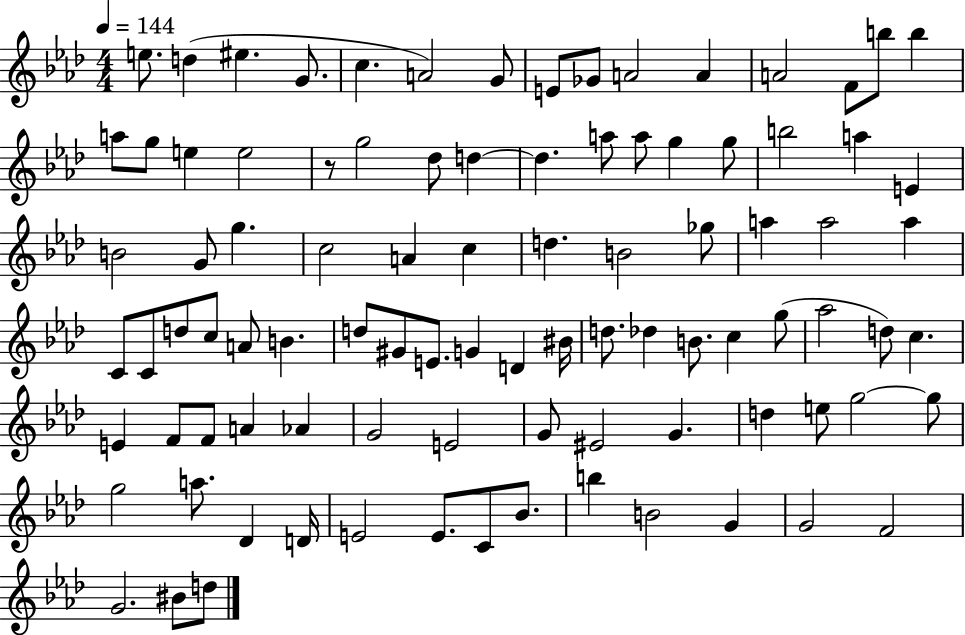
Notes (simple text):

E5/e. D5/q E#5/q. G4/e. C5/q. A4/h G4/e E4/e Gb4/e A4/h A4/q A4/h F4/e B5/e B5/q A5/e G5/e E5/q E5/h R/e G5/h Db5/e D5/q D5/q. A5/e A5/e G5/q G5/e B5/h A5/q E4/q B4/h G4/e G5/q. C5/h A4/q C5/q D5/q. B4/h Gb5/e A5/q A5/h A5/q C4/e C4/e D5/e C5/e A4/e B4/q. D5/e G#4/e E4/e. G4/q D4/q B#4/s D5/e. Db5/q B4/e. C5/q G5/e Ab5/h D5/e C5/q. E4/q F4/e F4/e A4/q Ab4/q G4/h E4/h G4/e E#4/h G4/q. D5/q E5/e G5/h G5/e G5/h A5/e. Db4/q D4/s E4/h E4/e. C4/e Bb4/e. B5/q B4/h G4/q G4/h F4/h G4/h. B#4/e D5/e